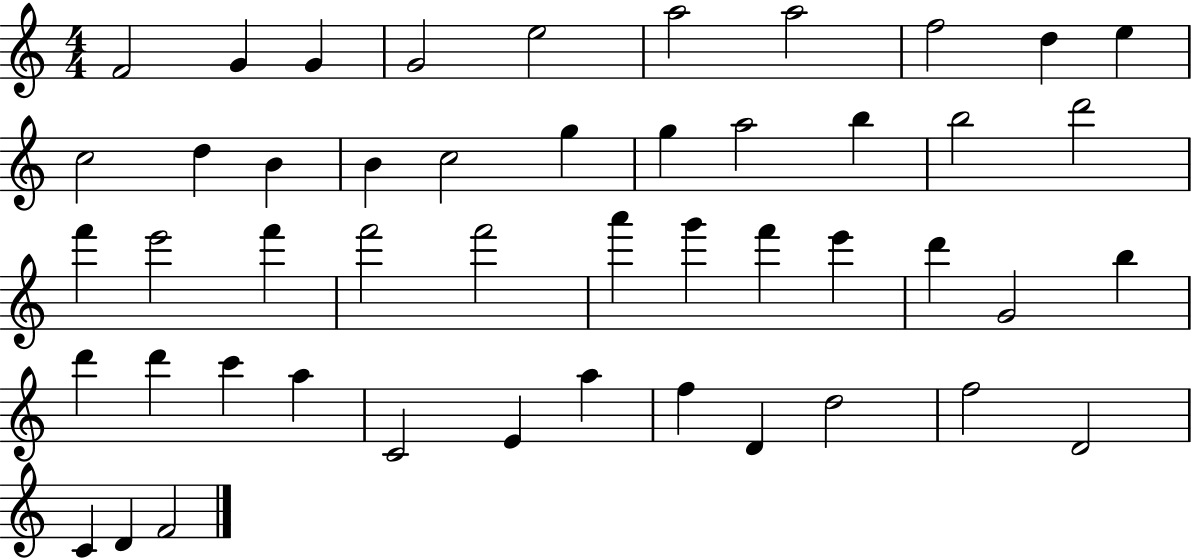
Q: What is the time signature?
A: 4/4